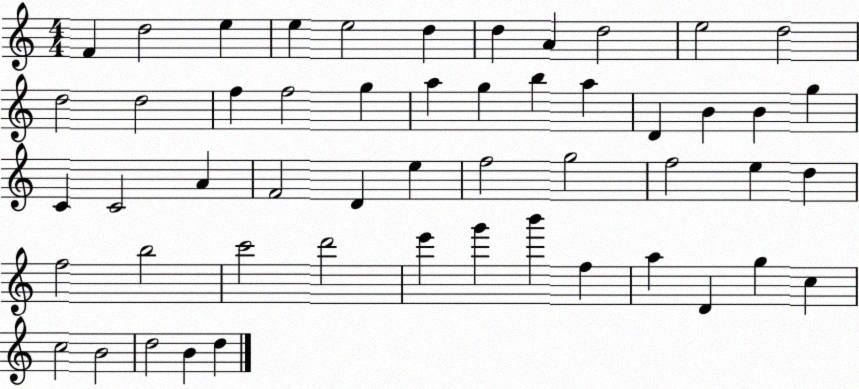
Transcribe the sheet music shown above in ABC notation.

X:1
T:
M:4/4
L:1/8
K:C
F2 d4 e2 | e2 e4 d2 | d2 A2 d4 | e4 d4 |
d4 d4 | f2 f4 g2 | a2 g2 b2 a2 | D2 B2 B2 g2 |
C2 C4 A2 | F4 D2 e2 | f4 g4 | f4 e2 d2 |
f4 b4 | c'4 d'4 | e'2 g'2 b'2 f2 | a2 D2 g2 c2 |
c4 B4 | d4 B2 d2 |]